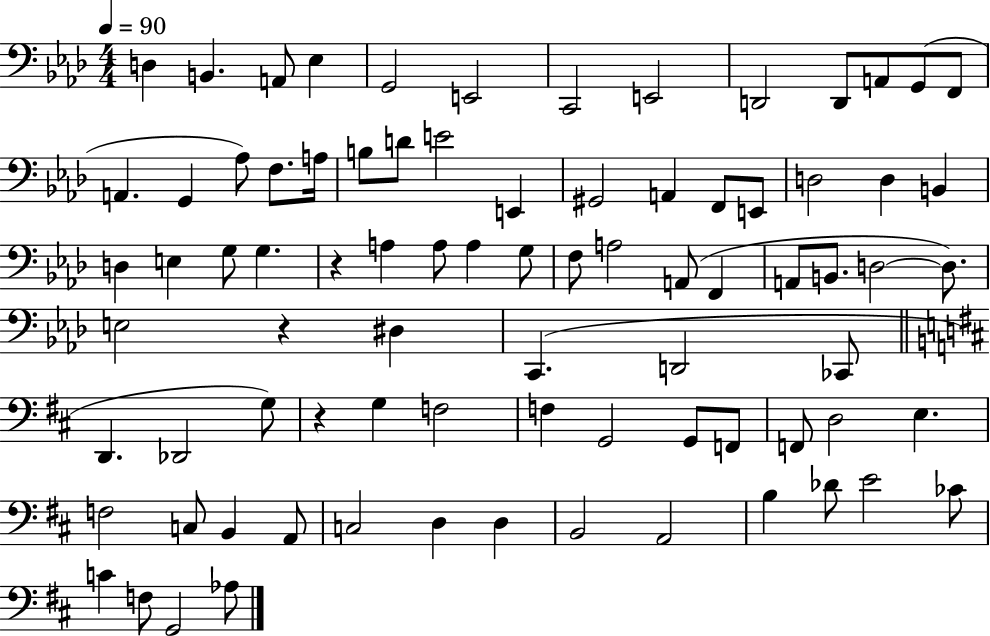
X:1
T:
M:4/4
L:1/8
Q:1/4=90
K:Ab clef=bass
=D,2 =B,,3 =A,, E,2 | G,,4 =E,,4 | C,,4 =E,,4 | =D,,4 =D,, =A,, (G,, F,, |
=A,,3 G,,2 _A,) F,3/2 =A,/2 | =B, =D =E4 =E,,2 | ^G,,4 =A,,2 F,, =E,, | =D,4 =D,2 =B,,2 |
=D,2 =E,2 G, G,3 | z2 =A,2 =A, =A,2 G, | F, =A,4 (=A,, F,,2 | =A,, =B,,3/2 =D,4- =D,3/2) |
=E,4 z2 ^D,2 | (C,,3 =D,,4 _C,, ||
K:D clef=bass
D,,3 _D,,4 G,) | z2 G,2 =F,4 | =F,2 G,,4 G,, =F,, | =F,, D,4 E,3 |
=F,4 =C, B,,2 A,, | =C,4 D,2 D,2 | B,,4 A,,4 | B,2 _D E4 _C |
=C2 =F, G,,4 _A, |]